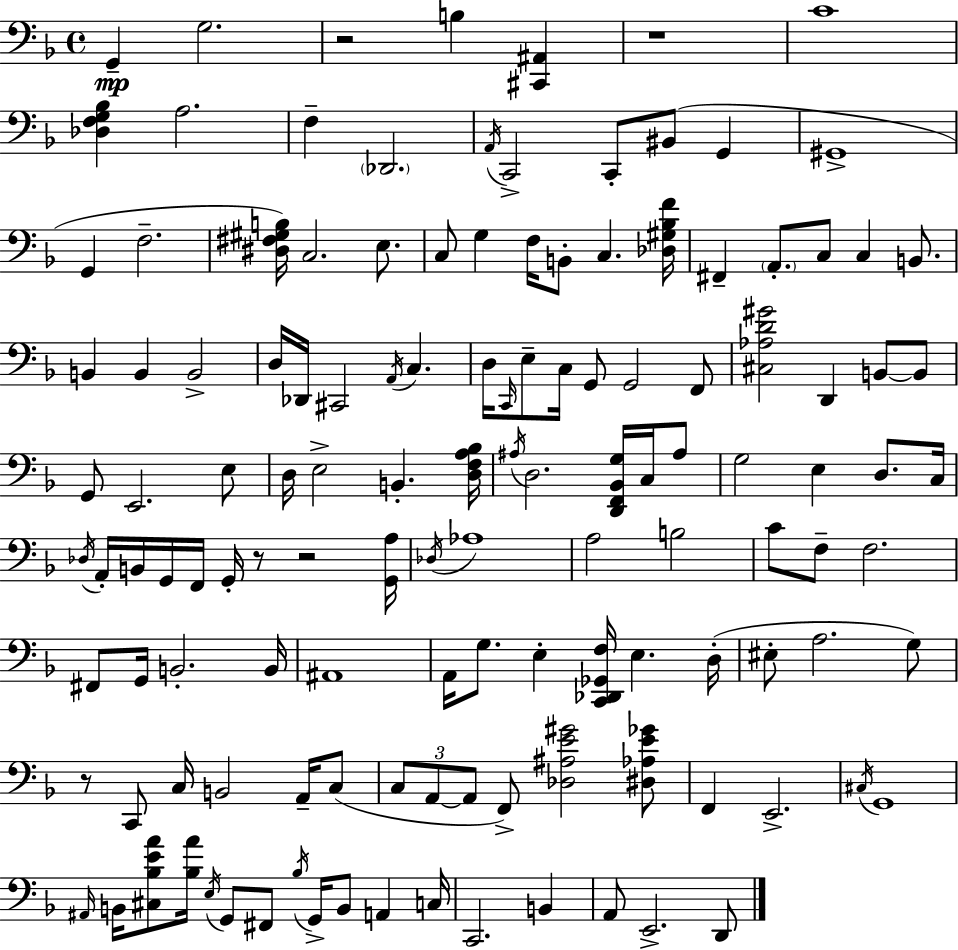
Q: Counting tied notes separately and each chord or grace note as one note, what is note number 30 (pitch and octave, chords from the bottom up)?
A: C3